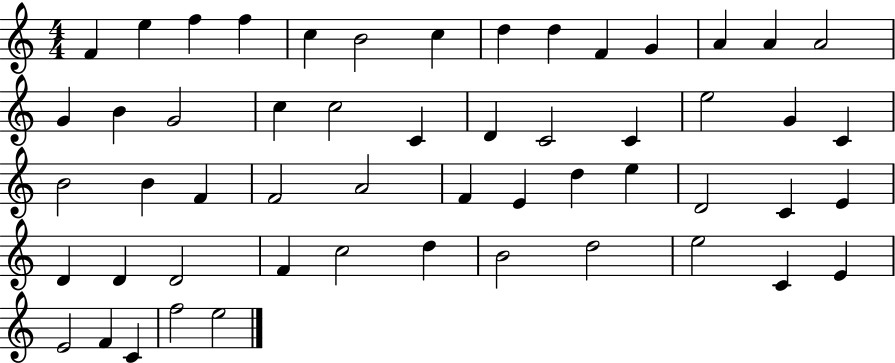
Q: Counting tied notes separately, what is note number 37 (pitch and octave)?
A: C4